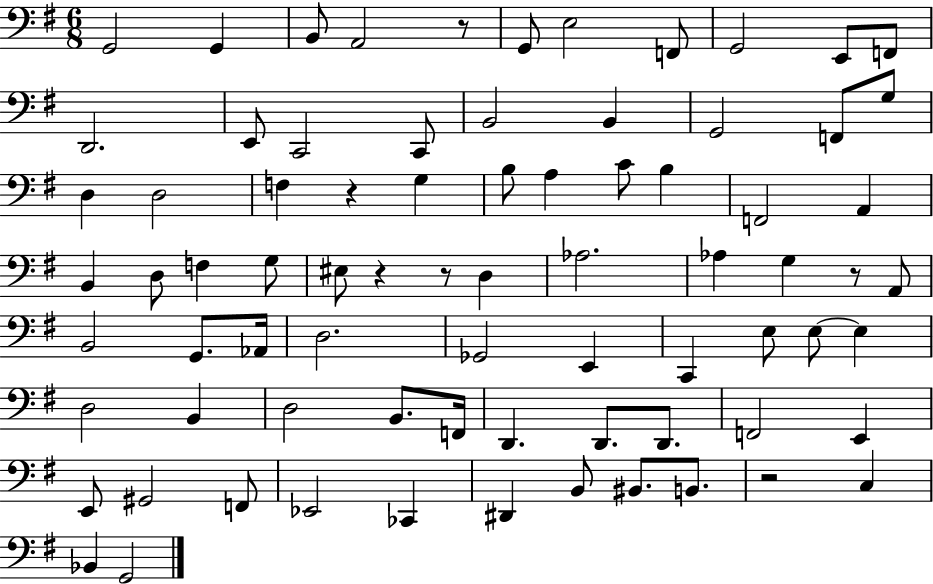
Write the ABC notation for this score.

X:1
T:
M:6/8
L:1/8
K:G clef=bass
G,,4 G,,2 | B,, A,,4 z | G,, E,4 =F,, | G,,4 E,, =F,, |
D,,6 | E,, C,,4 C,, | B,,4 B,,2 | G,,4 =F,, G, |
D,2 D,4 | =F,2 z2 G,2 | B, A,2 C B,2 | =F,,4 A,,2 |
B,,2 D, =F,2 G, | ^E, z2 z D,2 | _A,6 | _A,2 G,2 z =A,, |
B,,4 G,,3/2 _A,,/2 | D,6 | _G,,4 E,,2 | C,,2 E, E,- E,2 |
D,4 B,,2 | D,4 B,,3/2 =F,,/2 | D,,3 D,,3/2 D,,3/2 | =F,,4 E,,2 |
E,, ^G,,4 =F,, | _E,,4 _C,,2 | ^D,,2 B,, ^B,,3/2 =B,,3/2 | z4 C,2 |
_B,,2 G,,4 |]